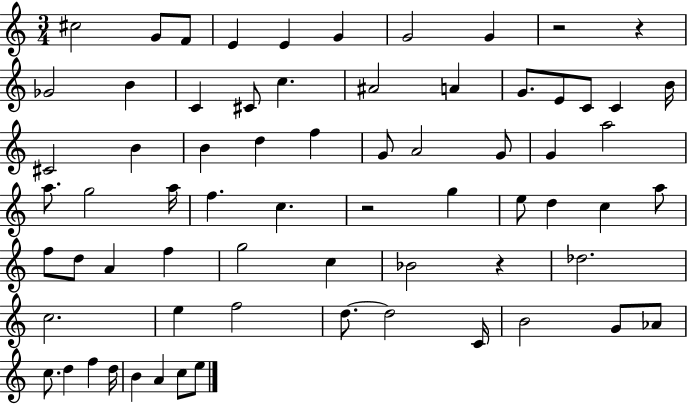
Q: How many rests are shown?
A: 4